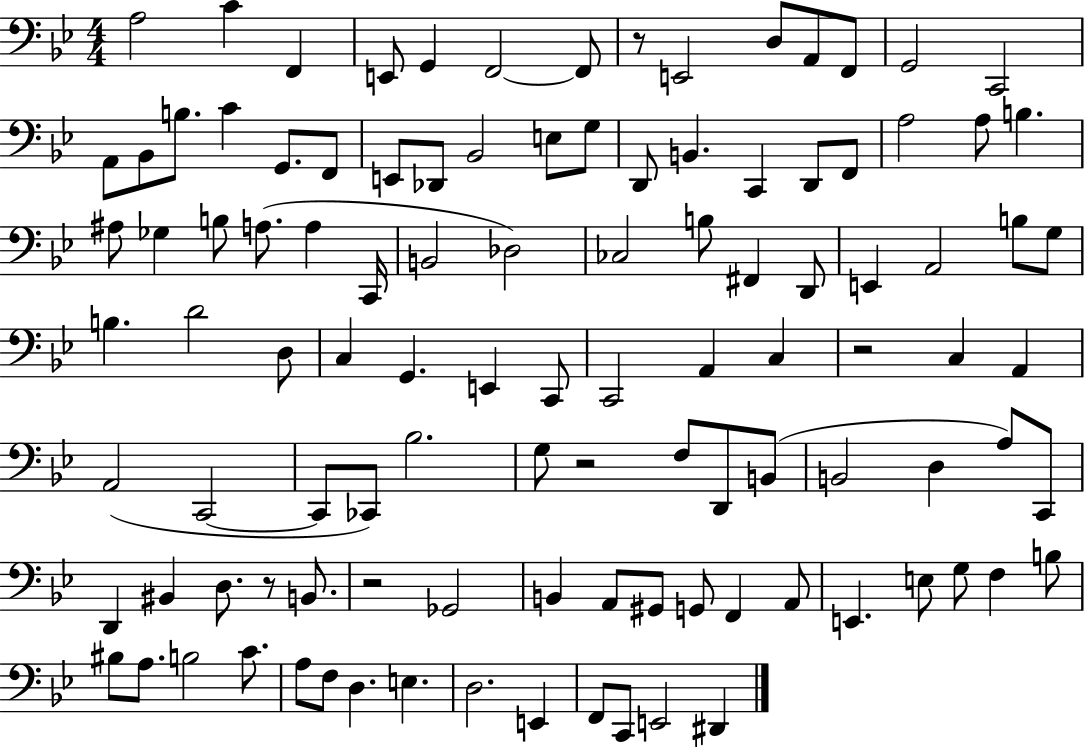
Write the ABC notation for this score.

X:1
T:
M:4/4
L:1/8
K:Bb clef=bass
A,4 C2 F,,2 | =E,, G,,2 F,,4- F,, | z =E,,4 D, A,, F,, | G,,4 C,,4 |
A,, B,, =B,3/2 C2 G,,3/2 F,, | =E,, _D,, B,,4 =E, G, | D,, =B,,3 C,,2 D,, F,, | A,4 A, =B,3 |
^A, _G,2 =B, (=A,3/2 =A,2 C,,/2 | =B,,4 _D,4) | _C,4 =B, ^F,,2 D,, | =E,,2 A,,4 =B, G, |
=B,3 D4 D, | C,2 G,,3 =E,,2 C,, | C,,4 A,,2 C,2 | z4 C,2 A,,2 |
(A,,4 C,,4- | C,, _C,,) B,6 | G, z4 F, D,, (=B,, | =B,,4 D,2 A,) C,, |
D,,2 ^B,,2 D,3/2 z =B,,3/2 | z4 _G,,4 | =B,,2 A,, ^G,, =G,, F,,2 A,, | =E,,3 =E, G, F,2 =B, |
^B, A,3/2 =B,4 C3/2 | A, F, D,3 =E,3 | D,6 =E,,2 | F,, C,, =E,,4 ^D,,2 |]